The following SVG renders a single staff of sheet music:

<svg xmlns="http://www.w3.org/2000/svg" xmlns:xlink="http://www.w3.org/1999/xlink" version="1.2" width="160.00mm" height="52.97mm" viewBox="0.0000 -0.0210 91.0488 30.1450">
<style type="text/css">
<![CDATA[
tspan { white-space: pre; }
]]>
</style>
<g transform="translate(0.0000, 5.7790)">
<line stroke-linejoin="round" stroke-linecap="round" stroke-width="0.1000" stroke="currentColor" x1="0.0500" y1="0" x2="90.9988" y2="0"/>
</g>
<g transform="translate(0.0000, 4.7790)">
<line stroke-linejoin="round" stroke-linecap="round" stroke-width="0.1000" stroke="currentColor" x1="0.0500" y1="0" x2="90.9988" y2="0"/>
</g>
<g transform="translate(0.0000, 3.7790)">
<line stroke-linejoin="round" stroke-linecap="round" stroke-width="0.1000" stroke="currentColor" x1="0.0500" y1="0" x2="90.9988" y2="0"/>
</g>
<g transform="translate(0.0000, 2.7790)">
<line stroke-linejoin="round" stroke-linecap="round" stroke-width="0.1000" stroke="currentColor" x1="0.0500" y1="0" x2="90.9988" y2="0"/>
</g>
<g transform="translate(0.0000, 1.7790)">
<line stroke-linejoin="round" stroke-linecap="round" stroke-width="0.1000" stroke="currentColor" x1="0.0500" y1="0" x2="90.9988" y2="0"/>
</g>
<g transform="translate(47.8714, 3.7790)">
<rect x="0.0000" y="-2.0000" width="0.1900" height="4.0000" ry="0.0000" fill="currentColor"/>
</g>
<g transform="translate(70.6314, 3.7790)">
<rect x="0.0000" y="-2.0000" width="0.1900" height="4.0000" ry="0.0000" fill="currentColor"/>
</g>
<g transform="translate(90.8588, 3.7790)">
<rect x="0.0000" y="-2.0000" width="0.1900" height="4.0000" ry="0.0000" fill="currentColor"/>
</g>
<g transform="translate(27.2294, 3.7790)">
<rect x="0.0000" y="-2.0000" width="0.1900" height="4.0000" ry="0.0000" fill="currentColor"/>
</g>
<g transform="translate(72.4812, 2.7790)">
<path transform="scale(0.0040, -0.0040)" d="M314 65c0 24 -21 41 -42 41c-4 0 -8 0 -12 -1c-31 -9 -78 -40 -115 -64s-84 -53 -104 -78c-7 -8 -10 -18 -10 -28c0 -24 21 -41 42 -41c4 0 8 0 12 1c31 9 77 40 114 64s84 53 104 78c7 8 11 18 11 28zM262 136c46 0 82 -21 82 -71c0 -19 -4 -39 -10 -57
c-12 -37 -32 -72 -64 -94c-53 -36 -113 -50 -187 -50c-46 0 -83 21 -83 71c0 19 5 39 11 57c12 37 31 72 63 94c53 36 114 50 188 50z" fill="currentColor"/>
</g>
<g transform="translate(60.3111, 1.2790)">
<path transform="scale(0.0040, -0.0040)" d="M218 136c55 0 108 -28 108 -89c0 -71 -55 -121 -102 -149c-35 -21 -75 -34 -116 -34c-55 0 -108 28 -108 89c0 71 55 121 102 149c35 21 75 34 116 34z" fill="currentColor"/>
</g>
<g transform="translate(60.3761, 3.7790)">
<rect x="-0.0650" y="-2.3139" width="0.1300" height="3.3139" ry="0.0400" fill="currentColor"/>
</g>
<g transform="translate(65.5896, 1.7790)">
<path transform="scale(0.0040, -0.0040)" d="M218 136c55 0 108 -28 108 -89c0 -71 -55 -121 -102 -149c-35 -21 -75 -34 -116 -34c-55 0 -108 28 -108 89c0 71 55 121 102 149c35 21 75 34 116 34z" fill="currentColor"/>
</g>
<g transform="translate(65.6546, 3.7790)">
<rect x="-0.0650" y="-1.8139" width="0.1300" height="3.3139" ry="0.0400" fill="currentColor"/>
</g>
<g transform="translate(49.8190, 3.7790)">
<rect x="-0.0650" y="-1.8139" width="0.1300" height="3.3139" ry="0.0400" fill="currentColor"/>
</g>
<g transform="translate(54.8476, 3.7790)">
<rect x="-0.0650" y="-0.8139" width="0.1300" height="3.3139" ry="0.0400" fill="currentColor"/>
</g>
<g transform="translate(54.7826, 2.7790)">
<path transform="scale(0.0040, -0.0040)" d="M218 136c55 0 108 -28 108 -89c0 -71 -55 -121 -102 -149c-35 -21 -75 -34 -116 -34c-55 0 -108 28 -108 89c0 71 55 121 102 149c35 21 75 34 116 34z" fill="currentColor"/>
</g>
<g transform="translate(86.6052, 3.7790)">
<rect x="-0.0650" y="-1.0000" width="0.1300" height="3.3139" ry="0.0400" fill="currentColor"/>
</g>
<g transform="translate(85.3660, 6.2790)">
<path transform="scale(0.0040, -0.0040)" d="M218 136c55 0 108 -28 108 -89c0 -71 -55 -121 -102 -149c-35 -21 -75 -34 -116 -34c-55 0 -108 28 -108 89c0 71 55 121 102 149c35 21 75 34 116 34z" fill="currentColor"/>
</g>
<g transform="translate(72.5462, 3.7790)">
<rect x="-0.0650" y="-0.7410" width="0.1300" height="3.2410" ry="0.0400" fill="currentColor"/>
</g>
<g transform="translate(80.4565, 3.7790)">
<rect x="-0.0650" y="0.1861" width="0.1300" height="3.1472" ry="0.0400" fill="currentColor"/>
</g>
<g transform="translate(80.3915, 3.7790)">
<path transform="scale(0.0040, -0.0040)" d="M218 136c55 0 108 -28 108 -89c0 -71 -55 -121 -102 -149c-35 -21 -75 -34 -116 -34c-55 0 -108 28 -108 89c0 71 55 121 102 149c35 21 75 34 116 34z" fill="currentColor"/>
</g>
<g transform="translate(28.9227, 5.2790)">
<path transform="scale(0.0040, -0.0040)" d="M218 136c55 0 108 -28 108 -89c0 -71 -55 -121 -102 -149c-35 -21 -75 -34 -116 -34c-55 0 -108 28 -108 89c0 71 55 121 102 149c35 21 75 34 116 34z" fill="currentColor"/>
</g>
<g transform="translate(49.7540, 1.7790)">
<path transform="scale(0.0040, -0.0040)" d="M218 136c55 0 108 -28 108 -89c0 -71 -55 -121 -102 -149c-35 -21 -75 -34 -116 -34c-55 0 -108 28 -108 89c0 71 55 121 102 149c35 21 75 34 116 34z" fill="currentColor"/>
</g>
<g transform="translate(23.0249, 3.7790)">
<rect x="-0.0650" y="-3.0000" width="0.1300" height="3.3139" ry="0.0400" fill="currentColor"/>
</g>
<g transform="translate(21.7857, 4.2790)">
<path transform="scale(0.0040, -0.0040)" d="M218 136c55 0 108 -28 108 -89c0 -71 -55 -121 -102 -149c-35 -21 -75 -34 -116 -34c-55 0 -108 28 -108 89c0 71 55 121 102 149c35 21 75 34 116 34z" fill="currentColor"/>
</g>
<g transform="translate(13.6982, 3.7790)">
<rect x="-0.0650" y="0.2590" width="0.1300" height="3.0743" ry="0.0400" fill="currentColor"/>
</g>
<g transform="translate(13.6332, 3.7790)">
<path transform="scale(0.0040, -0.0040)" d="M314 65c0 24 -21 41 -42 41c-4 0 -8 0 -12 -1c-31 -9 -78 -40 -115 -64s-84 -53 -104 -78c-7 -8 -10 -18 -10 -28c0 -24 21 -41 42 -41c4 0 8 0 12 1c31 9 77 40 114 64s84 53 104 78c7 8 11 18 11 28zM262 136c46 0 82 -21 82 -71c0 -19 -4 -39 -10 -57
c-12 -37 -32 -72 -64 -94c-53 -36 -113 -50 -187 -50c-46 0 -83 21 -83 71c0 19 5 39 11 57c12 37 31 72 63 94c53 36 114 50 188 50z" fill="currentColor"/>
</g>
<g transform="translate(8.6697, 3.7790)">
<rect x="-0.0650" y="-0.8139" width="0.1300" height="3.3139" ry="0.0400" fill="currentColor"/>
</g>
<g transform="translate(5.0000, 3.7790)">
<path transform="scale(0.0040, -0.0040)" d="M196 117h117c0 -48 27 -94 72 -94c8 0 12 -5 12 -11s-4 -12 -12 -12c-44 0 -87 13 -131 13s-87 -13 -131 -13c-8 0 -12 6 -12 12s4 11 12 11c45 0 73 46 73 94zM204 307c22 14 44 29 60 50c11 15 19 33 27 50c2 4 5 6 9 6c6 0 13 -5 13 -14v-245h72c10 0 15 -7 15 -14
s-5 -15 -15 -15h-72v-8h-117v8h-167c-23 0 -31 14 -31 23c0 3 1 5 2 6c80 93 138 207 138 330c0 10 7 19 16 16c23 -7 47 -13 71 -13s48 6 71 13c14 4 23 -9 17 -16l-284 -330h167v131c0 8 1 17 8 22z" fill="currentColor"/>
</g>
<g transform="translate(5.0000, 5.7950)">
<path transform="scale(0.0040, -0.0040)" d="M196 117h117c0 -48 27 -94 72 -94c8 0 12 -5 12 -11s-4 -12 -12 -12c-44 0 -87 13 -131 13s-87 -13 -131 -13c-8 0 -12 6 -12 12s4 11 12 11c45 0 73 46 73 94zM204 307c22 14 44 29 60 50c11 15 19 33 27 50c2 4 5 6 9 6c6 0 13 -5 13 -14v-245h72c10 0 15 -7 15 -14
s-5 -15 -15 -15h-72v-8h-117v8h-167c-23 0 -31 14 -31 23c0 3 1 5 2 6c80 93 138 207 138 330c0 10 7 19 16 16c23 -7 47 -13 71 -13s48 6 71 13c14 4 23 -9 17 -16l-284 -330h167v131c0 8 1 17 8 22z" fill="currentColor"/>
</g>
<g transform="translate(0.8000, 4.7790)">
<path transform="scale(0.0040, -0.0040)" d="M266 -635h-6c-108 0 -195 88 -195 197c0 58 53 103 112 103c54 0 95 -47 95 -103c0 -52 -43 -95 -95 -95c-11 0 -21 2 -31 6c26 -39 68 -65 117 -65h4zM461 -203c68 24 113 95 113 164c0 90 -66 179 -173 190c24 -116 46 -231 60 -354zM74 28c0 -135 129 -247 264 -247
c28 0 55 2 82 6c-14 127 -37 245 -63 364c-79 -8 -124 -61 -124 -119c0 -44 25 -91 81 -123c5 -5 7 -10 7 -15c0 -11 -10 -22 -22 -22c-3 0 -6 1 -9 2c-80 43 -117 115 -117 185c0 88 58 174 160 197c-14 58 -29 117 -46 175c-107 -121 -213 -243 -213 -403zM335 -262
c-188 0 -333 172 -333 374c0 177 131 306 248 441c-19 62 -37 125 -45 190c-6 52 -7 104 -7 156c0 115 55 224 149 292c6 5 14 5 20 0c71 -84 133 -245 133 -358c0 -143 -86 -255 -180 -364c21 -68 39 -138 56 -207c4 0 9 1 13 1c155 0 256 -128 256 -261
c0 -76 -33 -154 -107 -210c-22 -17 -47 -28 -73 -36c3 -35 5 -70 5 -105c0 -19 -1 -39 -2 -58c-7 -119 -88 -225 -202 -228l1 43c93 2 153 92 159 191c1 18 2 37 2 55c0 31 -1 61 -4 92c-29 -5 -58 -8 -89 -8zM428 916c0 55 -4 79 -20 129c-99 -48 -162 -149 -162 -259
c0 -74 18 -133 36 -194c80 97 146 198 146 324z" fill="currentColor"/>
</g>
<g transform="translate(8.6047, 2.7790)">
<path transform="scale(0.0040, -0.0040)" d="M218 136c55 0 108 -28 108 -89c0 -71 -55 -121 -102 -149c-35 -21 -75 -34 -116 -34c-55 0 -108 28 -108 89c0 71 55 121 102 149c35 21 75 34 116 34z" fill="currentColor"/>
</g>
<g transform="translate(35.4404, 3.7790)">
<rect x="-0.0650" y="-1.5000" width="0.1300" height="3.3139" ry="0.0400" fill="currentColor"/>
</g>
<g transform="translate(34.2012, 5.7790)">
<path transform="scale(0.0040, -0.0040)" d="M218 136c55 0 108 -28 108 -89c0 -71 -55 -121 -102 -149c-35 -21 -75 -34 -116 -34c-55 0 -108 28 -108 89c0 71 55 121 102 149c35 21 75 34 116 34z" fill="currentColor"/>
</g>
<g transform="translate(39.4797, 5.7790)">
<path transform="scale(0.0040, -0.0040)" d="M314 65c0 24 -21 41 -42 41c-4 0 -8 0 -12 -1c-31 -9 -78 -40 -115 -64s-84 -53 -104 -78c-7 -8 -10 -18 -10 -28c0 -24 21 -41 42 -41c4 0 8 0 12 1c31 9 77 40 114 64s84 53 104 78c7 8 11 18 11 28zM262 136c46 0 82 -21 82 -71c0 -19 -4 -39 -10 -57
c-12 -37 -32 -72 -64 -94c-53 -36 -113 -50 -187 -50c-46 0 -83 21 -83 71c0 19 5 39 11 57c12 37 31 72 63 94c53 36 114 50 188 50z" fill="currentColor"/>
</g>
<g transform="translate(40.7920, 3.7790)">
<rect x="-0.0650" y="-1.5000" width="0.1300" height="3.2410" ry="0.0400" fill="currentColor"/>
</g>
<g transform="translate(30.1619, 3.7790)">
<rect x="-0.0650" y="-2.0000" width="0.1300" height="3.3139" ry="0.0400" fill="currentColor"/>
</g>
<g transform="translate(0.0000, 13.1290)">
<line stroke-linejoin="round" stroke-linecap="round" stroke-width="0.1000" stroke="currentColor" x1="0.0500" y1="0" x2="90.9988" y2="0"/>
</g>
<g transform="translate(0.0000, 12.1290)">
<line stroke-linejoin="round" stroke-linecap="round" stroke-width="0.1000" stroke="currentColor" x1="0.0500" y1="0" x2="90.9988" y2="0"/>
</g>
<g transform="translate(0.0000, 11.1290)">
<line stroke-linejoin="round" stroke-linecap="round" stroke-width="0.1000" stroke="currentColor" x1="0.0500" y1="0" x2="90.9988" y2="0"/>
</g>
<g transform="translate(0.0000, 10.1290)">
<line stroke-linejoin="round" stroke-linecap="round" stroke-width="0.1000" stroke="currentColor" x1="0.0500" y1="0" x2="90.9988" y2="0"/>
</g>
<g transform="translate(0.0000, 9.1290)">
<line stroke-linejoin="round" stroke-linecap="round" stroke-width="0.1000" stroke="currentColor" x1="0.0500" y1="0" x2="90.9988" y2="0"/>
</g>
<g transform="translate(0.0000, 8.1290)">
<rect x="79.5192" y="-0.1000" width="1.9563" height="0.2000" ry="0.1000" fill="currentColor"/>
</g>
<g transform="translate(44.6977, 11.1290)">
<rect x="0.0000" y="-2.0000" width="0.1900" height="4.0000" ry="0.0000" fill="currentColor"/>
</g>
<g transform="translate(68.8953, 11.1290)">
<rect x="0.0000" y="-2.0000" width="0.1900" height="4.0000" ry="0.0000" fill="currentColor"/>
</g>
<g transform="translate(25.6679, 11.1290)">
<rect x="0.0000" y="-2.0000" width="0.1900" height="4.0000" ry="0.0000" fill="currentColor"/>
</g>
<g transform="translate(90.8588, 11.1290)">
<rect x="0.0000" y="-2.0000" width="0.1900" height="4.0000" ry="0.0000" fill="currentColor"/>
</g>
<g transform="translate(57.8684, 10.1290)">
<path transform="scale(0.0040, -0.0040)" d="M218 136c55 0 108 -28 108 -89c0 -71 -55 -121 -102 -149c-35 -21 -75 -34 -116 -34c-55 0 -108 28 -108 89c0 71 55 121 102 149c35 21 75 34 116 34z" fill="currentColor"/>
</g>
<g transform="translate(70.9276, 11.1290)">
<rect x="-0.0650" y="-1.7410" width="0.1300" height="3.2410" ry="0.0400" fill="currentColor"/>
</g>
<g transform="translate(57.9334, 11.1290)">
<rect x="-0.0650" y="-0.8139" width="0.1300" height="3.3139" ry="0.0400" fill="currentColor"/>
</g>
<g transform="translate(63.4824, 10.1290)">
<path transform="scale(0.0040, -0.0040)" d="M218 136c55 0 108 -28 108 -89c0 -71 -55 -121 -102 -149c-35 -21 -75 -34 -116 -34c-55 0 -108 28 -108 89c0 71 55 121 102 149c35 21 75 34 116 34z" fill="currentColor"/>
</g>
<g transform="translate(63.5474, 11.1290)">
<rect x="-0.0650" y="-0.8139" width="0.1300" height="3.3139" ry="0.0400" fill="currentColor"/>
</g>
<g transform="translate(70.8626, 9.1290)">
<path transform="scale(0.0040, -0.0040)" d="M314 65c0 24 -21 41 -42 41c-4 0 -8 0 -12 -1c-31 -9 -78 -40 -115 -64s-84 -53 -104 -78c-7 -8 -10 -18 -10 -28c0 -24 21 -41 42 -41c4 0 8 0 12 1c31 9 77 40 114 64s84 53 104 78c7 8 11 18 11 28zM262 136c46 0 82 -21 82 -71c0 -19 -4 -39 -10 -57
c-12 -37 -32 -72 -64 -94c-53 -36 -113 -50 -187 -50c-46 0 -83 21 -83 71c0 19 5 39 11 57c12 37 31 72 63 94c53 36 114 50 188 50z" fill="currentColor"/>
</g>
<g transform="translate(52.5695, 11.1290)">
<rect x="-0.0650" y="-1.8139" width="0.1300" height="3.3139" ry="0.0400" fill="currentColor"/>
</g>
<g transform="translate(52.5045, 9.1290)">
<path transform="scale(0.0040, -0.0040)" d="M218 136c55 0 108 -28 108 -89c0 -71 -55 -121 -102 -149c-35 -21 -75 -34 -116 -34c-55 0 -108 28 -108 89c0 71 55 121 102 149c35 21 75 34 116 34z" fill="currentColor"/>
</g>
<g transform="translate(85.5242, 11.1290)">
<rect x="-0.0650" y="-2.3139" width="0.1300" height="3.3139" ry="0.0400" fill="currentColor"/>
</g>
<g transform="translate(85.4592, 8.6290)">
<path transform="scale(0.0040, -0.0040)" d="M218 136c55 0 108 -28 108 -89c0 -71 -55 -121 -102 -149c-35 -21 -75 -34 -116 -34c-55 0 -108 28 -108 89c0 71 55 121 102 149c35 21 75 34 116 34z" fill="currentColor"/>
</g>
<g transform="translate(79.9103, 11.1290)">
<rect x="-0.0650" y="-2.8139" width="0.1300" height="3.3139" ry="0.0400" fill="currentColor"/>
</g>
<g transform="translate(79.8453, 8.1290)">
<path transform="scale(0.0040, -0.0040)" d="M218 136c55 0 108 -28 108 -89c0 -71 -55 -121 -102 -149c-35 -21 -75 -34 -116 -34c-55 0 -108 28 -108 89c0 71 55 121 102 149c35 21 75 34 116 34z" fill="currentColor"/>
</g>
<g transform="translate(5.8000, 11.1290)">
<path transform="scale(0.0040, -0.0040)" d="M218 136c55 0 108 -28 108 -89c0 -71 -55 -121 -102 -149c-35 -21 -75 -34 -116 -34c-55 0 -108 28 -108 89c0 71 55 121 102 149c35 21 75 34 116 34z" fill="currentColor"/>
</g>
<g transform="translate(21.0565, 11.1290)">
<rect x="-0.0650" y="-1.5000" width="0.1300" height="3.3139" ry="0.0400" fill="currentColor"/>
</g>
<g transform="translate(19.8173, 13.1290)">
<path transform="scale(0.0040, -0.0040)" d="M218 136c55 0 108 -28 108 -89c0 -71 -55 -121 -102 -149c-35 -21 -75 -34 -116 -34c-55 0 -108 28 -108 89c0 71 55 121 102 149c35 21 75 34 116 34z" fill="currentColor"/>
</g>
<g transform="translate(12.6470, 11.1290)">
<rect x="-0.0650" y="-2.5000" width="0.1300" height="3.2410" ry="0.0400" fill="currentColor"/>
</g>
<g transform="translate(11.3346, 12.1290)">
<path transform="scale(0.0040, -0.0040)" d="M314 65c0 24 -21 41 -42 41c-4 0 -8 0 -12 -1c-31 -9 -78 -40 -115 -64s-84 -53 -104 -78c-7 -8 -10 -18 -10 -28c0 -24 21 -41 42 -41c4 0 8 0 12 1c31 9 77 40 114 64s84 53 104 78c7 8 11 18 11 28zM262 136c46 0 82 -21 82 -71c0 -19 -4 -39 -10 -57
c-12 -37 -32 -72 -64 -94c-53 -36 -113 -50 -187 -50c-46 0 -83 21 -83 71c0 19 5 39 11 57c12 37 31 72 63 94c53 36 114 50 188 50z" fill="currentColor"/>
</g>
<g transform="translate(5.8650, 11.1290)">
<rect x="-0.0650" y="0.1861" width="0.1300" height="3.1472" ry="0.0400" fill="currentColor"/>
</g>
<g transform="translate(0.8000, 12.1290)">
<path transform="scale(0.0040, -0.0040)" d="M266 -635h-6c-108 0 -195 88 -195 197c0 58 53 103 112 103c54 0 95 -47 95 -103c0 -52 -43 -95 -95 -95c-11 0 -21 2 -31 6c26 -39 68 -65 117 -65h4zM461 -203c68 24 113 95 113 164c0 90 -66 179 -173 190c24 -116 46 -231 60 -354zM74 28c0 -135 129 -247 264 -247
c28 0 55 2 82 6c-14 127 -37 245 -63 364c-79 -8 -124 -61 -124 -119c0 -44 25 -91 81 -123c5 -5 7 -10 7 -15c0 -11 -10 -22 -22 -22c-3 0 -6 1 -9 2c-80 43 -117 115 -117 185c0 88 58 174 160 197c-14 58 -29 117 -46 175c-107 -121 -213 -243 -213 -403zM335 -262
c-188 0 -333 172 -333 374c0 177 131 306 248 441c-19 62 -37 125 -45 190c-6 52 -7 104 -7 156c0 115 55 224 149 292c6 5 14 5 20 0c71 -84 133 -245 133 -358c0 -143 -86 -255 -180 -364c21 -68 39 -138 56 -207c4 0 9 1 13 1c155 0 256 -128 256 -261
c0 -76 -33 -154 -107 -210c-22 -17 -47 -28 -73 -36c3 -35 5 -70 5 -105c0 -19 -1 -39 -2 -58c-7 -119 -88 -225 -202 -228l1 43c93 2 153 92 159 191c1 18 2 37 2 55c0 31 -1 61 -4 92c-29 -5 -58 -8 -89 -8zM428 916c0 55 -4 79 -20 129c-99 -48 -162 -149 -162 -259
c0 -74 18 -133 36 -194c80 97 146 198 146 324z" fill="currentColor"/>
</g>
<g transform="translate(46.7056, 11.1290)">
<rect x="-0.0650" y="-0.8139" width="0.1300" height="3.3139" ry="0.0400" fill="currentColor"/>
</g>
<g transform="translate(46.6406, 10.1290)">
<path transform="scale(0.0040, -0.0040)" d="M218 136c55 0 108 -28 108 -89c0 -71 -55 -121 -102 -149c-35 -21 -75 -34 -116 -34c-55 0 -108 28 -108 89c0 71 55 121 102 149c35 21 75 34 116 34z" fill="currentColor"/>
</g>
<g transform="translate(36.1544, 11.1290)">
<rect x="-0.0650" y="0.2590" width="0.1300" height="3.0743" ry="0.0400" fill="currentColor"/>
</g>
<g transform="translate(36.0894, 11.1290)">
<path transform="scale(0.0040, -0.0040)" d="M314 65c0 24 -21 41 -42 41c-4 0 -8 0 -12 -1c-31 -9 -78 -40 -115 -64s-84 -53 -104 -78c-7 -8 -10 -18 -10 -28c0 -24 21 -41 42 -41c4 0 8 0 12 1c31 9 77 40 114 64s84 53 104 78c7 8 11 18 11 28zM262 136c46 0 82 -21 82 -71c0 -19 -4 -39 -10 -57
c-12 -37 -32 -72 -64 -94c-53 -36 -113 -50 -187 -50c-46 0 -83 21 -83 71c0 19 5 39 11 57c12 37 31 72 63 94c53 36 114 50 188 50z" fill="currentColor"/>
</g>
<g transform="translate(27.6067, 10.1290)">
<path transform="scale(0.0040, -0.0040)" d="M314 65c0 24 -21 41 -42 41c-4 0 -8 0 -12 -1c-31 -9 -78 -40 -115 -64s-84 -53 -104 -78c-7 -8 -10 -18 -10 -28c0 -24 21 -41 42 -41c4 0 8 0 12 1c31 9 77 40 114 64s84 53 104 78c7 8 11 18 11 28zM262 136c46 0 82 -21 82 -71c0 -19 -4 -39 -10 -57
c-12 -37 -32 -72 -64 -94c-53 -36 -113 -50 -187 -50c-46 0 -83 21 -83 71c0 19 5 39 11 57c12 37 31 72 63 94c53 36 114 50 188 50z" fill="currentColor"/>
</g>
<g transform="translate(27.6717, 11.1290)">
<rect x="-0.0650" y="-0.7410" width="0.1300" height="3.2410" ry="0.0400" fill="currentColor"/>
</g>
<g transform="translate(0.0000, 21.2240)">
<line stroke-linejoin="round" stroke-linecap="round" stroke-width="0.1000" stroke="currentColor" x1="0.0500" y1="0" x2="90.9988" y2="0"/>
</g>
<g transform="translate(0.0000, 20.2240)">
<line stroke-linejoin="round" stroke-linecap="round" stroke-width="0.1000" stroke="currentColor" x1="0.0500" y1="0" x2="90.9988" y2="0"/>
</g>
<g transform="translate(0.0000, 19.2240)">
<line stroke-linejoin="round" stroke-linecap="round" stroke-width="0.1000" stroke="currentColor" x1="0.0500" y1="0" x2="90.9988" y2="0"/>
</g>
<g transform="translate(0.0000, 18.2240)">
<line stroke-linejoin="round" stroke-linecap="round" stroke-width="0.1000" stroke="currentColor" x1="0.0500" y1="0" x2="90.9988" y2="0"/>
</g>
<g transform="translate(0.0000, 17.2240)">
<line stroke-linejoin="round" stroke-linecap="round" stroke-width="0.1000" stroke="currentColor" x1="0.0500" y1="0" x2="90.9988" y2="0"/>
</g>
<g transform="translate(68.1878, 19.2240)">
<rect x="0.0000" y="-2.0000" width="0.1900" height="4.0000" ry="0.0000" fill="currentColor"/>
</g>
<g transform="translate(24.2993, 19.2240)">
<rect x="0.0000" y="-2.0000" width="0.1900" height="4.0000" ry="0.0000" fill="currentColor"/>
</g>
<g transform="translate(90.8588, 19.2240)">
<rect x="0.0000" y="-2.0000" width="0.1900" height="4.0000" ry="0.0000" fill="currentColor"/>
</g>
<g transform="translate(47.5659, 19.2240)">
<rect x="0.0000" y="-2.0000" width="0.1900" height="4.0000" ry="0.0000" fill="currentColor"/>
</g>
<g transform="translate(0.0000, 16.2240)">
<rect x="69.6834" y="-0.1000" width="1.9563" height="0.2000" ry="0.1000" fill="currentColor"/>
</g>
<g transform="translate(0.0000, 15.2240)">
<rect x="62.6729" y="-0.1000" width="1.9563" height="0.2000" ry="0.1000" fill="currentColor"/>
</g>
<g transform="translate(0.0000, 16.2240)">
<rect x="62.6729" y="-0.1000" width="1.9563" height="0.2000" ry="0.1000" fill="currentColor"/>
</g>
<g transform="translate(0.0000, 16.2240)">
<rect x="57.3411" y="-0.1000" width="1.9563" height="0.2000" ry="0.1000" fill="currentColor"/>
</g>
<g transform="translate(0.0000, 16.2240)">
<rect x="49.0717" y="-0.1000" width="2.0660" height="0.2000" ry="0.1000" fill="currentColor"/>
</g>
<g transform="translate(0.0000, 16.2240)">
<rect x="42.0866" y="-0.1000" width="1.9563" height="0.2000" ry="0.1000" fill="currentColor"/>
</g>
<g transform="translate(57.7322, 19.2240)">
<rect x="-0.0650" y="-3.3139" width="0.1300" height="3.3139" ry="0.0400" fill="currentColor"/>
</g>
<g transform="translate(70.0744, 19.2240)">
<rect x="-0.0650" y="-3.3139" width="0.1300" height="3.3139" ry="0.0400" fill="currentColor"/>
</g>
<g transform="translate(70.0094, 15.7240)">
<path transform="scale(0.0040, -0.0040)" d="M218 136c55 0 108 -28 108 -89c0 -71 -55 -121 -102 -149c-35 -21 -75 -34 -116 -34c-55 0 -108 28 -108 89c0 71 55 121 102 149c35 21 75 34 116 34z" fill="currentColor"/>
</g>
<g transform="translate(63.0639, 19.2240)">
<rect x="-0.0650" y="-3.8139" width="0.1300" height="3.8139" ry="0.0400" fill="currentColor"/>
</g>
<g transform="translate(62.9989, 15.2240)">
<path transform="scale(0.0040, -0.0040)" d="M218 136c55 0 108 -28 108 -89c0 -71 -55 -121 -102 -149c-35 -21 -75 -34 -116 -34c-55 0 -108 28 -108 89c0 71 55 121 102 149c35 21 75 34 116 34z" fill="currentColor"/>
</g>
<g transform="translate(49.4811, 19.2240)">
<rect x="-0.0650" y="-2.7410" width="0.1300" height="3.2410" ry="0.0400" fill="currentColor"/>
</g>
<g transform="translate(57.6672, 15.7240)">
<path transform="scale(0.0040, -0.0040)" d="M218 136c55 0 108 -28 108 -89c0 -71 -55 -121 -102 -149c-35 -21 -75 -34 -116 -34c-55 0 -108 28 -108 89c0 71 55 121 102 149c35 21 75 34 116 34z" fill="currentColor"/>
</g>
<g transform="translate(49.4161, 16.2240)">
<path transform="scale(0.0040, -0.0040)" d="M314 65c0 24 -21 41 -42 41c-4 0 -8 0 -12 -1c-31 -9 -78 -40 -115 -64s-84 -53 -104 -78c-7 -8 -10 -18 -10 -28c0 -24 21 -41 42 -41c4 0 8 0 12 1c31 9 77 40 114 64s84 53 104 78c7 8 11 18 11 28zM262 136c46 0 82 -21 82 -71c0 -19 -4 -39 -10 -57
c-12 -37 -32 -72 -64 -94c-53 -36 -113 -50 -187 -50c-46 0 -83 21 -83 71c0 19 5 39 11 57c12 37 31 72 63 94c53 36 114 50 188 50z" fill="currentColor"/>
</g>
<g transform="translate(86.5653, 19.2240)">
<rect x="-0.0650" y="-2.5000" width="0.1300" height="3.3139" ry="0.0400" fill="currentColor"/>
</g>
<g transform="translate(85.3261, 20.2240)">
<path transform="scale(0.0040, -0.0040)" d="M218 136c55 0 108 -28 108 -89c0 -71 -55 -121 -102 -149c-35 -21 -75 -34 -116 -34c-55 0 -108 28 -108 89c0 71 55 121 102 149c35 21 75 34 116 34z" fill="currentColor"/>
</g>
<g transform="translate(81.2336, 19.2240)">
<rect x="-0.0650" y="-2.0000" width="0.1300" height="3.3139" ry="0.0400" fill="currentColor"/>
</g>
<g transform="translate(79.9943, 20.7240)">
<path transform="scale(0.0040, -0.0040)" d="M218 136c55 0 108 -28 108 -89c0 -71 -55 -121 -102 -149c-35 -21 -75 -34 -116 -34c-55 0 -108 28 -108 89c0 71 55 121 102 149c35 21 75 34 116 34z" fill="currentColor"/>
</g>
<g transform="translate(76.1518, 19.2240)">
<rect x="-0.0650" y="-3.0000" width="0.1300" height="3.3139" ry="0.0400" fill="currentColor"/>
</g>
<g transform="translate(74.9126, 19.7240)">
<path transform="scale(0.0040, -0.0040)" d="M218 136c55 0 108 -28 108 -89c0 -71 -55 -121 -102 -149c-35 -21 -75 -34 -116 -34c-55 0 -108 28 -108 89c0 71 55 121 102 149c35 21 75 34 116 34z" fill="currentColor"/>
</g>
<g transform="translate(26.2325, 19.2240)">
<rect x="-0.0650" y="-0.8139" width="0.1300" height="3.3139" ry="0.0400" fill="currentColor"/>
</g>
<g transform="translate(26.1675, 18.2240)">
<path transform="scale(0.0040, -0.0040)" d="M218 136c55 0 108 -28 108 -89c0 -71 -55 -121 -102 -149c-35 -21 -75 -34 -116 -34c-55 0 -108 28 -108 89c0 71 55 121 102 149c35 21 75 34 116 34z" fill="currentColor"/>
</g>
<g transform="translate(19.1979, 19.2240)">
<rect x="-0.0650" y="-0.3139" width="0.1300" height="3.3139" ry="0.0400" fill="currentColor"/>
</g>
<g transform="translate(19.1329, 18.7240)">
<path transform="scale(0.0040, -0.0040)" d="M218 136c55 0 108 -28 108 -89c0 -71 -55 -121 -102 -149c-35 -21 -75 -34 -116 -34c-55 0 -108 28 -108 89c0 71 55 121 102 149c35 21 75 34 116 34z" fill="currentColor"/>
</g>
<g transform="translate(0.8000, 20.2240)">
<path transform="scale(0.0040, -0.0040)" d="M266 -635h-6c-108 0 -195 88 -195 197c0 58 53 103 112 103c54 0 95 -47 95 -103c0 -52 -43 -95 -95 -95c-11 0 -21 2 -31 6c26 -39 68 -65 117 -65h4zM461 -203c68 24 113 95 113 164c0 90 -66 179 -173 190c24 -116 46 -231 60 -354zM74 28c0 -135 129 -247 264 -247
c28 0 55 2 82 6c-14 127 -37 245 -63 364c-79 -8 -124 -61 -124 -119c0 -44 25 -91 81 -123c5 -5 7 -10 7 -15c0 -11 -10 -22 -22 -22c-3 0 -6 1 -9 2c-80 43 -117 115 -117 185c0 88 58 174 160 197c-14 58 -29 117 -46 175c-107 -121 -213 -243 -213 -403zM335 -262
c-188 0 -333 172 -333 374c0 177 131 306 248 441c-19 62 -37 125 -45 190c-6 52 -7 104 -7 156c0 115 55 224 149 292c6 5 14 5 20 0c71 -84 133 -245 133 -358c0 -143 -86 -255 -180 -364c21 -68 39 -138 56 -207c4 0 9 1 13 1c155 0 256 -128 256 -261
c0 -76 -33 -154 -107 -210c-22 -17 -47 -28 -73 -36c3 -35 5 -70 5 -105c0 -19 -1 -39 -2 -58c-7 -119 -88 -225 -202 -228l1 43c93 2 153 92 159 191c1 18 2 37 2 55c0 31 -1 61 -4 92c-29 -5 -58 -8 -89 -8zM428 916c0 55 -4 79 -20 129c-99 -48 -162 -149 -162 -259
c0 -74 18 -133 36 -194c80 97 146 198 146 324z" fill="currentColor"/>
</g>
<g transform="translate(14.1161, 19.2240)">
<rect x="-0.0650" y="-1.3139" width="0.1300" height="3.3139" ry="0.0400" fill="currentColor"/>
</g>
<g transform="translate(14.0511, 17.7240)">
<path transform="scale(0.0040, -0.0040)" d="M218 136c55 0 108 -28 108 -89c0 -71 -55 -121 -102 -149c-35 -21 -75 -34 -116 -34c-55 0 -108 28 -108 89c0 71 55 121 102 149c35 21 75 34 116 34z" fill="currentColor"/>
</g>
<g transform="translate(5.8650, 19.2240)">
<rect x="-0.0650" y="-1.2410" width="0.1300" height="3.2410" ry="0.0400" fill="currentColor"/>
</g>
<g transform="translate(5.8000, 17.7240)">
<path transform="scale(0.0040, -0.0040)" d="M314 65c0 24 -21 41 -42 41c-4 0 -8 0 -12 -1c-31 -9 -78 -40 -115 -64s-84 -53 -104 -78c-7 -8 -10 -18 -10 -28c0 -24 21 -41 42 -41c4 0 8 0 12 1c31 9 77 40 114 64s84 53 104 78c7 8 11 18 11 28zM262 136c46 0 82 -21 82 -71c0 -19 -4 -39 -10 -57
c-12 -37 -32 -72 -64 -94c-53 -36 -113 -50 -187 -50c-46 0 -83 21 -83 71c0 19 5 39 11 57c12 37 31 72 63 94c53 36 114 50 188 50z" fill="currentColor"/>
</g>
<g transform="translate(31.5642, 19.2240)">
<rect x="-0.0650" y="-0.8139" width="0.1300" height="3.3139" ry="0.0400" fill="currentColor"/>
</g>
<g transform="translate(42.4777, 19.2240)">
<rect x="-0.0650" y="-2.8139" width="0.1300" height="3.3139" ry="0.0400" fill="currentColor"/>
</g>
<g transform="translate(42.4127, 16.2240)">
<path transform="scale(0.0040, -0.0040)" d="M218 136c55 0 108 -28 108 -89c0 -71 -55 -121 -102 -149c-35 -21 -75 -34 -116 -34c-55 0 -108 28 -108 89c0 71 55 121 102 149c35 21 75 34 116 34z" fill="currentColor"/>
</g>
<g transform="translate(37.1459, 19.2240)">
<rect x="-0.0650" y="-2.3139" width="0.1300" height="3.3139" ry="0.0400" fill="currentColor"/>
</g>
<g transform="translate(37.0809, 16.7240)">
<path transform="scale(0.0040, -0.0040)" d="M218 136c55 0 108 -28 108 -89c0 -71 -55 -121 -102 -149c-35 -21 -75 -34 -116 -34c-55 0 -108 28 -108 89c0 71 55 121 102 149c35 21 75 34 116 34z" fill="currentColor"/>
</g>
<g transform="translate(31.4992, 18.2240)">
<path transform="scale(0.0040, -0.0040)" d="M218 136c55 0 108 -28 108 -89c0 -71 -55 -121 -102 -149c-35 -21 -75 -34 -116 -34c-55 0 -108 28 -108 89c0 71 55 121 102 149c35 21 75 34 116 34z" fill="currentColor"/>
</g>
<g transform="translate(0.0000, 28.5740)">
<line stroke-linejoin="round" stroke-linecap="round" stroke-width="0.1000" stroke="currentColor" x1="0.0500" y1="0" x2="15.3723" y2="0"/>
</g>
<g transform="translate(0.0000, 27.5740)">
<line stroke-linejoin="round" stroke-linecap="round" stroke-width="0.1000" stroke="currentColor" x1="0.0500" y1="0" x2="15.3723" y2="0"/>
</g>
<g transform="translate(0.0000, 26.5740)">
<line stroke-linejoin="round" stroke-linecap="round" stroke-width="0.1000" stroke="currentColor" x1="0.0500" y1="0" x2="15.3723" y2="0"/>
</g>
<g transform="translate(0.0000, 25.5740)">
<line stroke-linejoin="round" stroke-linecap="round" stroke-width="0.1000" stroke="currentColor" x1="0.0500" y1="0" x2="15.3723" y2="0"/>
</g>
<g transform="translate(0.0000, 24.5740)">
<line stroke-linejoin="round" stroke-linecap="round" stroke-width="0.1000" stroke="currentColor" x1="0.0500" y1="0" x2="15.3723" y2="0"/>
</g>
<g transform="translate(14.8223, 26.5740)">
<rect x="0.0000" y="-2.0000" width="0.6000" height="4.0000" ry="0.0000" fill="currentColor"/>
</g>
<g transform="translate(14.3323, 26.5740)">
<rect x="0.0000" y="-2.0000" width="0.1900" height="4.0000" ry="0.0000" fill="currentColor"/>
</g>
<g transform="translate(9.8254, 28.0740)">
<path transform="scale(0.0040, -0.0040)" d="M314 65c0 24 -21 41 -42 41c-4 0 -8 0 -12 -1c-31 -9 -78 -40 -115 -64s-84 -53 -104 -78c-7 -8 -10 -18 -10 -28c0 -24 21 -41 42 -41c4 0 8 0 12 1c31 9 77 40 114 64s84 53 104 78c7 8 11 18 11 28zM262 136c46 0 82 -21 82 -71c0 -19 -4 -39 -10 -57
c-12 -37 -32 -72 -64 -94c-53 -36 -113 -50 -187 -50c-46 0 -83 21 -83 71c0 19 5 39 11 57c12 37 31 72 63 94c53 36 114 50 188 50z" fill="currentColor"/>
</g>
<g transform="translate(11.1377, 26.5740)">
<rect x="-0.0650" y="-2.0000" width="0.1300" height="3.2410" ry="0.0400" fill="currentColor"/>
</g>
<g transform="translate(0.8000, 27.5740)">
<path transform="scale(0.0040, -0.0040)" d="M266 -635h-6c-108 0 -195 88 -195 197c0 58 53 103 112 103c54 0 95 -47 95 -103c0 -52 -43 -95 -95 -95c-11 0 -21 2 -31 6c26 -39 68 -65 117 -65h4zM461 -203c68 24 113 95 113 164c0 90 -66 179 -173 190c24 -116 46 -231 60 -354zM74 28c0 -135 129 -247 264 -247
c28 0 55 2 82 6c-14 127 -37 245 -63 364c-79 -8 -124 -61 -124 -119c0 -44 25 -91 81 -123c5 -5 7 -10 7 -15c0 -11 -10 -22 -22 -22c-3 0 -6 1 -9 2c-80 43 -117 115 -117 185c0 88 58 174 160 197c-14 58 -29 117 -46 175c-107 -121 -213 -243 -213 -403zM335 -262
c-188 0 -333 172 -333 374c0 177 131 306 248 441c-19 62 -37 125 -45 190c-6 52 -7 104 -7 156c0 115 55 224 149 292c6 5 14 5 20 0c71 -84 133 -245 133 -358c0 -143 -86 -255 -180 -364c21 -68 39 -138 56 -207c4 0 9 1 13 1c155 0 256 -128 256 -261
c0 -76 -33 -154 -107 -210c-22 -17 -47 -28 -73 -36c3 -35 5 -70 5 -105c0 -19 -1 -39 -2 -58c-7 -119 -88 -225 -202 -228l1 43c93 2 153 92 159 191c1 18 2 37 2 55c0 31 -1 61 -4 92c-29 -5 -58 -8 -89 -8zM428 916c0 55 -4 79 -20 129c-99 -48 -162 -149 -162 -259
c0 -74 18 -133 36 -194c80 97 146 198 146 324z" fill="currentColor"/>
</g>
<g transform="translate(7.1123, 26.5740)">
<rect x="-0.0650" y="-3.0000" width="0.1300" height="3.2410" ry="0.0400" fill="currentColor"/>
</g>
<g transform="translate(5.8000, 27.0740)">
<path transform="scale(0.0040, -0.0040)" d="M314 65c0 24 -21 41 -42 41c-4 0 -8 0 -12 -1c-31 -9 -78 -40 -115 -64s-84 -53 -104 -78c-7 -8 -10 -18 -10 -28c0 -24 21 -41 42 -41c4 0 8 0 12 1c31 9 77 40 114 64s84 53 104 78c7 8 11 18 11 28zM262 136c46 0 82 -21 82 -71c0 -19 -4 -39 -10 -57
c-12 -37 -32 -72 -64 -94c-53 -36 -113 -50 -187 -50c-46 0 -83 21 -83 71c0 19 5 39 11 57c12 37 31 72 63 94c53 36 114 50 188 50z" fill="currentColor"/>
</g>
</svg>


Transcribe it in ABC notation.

X:1
T:
M:4/4
L:1/8
K:C
d2 B4 A2 | F2 E2 E4 | f2 d2 g2 f2 | d4 B2 D2 |
B2 G4 E2 | d4 B4 | d2 f2 d2 d2 | f4 a2 g2 |
e4 e2 c2 | d2 d2 g2 a2 | a4 b2 c'2 | b2 A2 F2 G2 |
A4 F4 |]